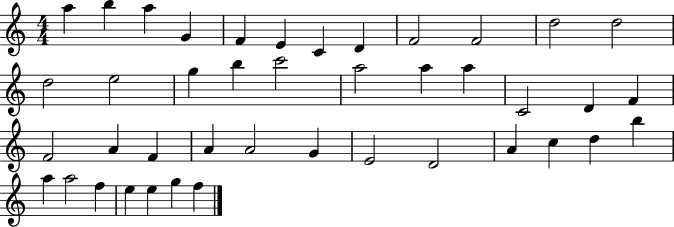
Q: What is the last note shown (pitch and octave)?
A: F5